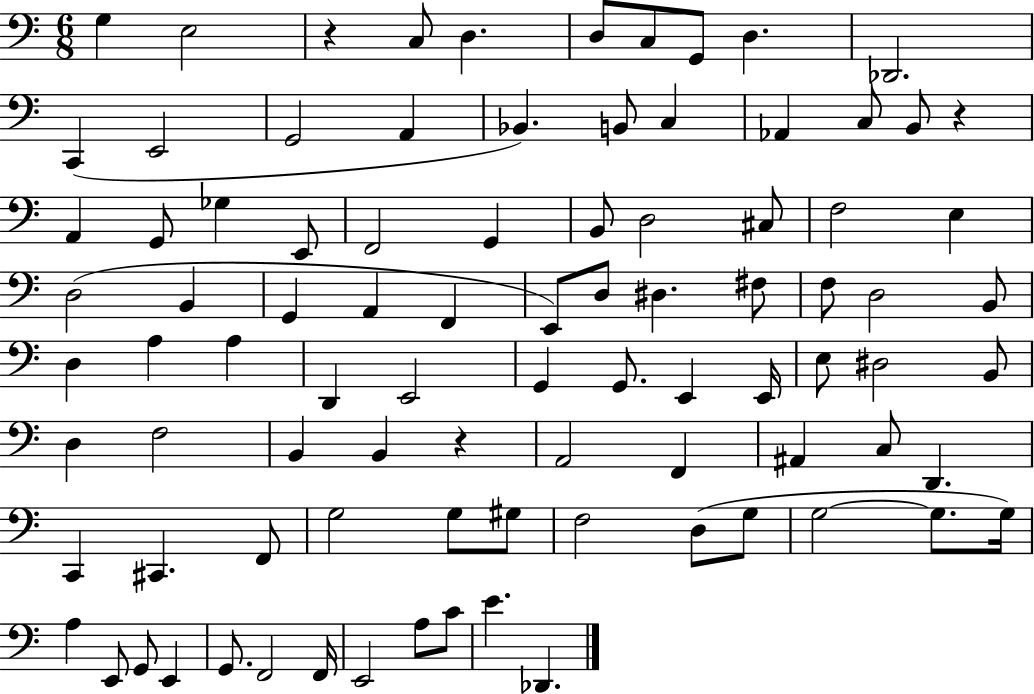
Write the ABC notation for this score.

X:1
T:
M:6/8
L:1/8
K:C clef=bass
G,2 E,4 | z2 C, D,3 | D, C, G,, D,3 | _D,,6 |
(C,,2 E,,4 | G,,4 A,,2 | _B,,3) =B,, C,2 | _A,,2 C, B,, z2 |
A,,2 G,, _G,2 E,, | F,,4 G,,2 | B,, D,4 ^C, | F,4 E,2 |
(D,4 B,,2 | G,,2 A,,2 F,,2 | E,,) D, ^D,3 ^F, | F, D,4 B,, |
D,2 A,2 A,2 | D,,2 E,,4 | G,,2 G,,3/2 E,,2 E,,/2 | E, ^D,4 B,, |
D,2 F,4 | B,,2 B,,2 z2 | A,,4 F,,2 | ^A,,2 C, D,,3 |
C,,2 ^C,,3 F,, | G,4 G, ^G, | F,4 (D, G, | G,4- G,3/2 G,/2) |
A,2 E,, G,, E,,2 | G,,3/2 F,,4 F,,/2 | E,,4 A, C | E3 _D,,3 |]